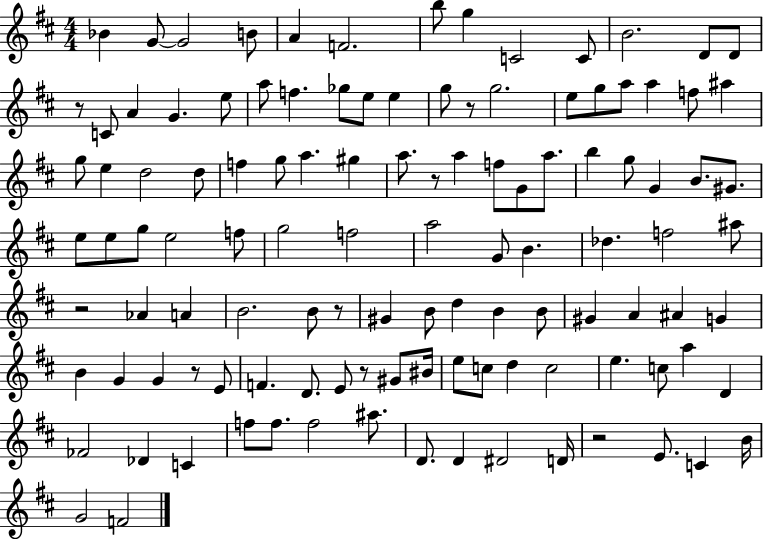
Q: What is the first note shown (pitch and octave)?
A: Bb4